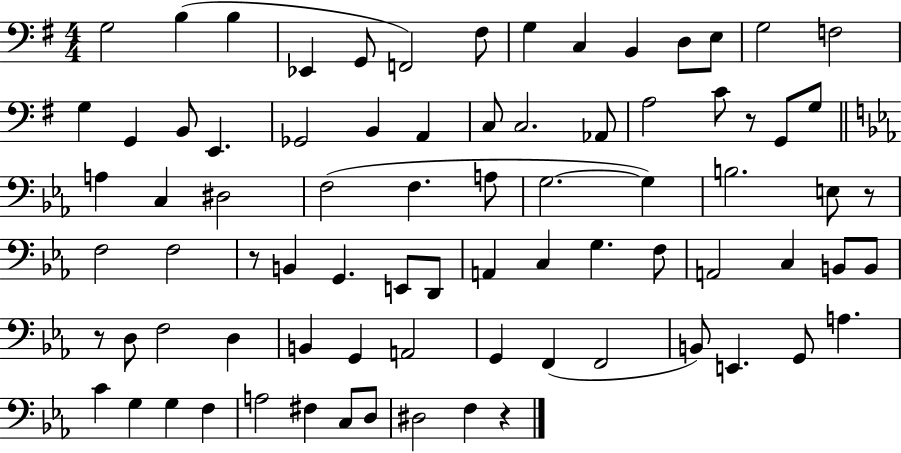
X:1
T:
M:4/4
L:1/8
K:G clef=bass
G,4 (B,2 B,2 | _E,,2 G,, =F,,4) ^F, | G,2 C,2 B,,2 D, E, | G,4 =F,4 |
G,2 G,,2 B,, E,,3 | _G,,4 B,,2 A,,2 | C, C,6 _A,, | A,4 C z G,, G, ||
K:Cm clef=bass
=A,2 C,2 ^D,4 | (F,4 F,3 =A, | G,6- G,2) | =B,6 =E, z |
F,4 F,4 | z =B,,2 G,,3 =E,, D,, | =A,,2 C,2 G,3 F, | =A,,4 C,2 =B,, =B,, |
z D, F,4 D,2 | =B,,2 G,,2 =A,,4 | G,,2 (F,,2 F,,4 | =B,,) =E,,3 G,, =A,3 |
C2 G,2 G,2 F,2 | =A,4 ^F,2 C, D, | ^D,4 F,2 z2 |]